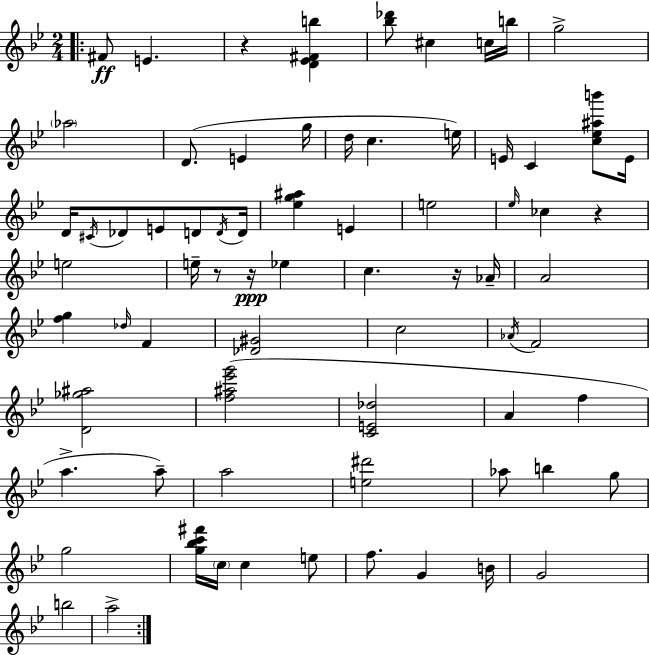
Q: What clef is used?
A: treble